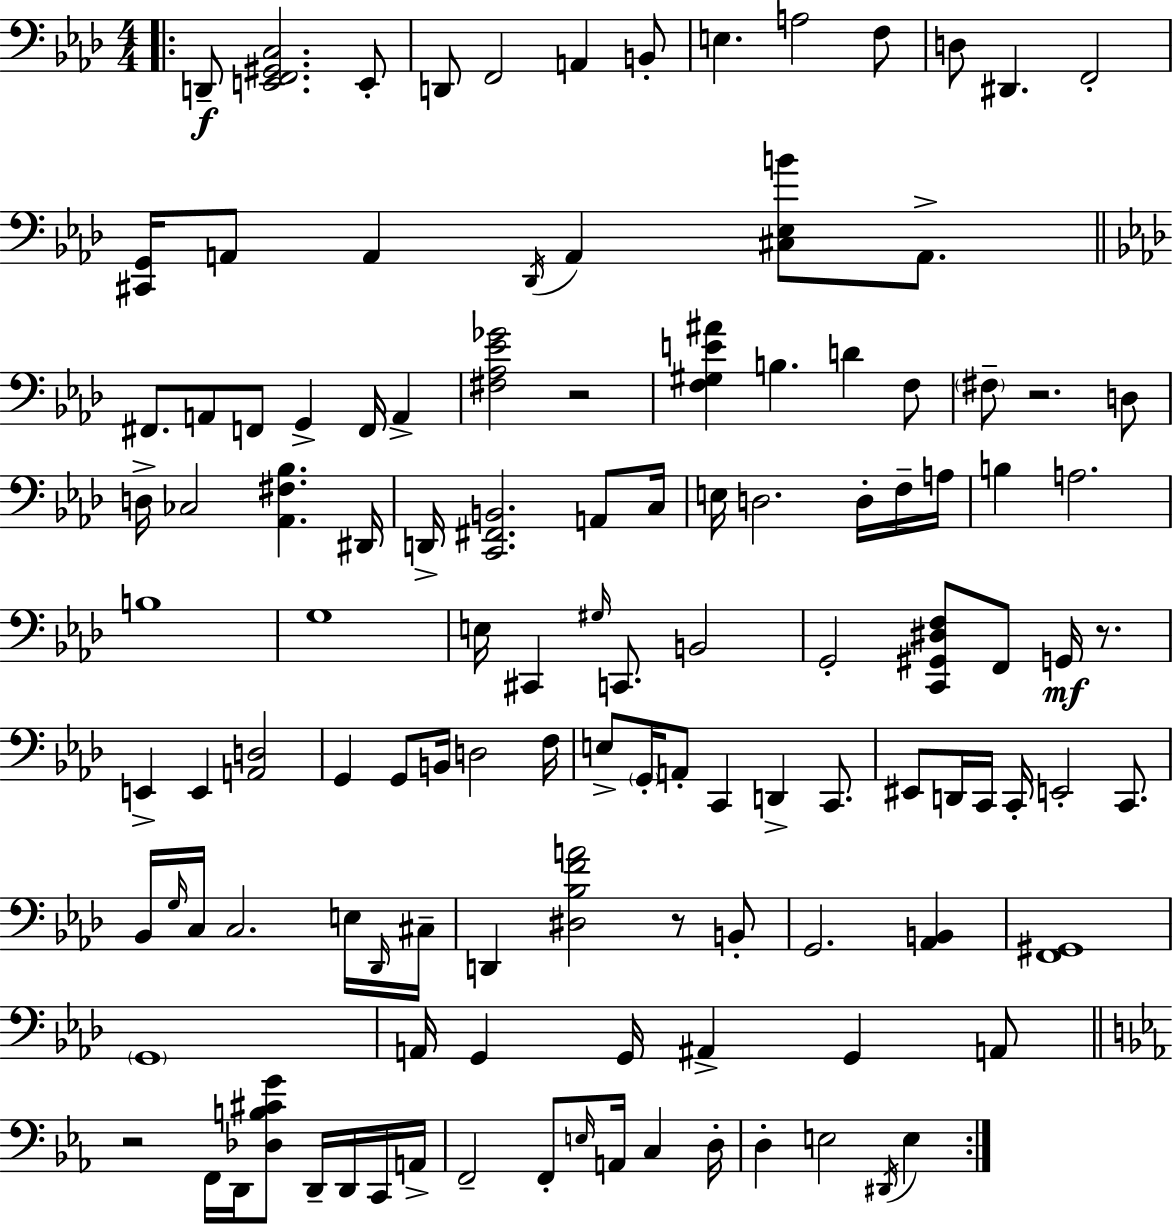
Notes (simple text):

D2/e [E2,F2,G#2,C3]/h. E2/e D2/e F2/h A2/q B2/e E3/q. A3/h F3/e D3/e D#2/q. F2/h [C#2,G2]/s A2/e A2/q {Db2/s} A2/q [C#3,Eb3,B4]/e A2/e. F#2/e. A2/e F2/e G2/q F2/s A2/q [F#3,Ab3,Eb4,Gb4]/h R/h [F3,G#3,E4,A#4]/q B3/q. D4/q F3/e F#3/e R/h. D3/e D3/s Cb3/h [Ab2,F#3,Bb3]/q. D#2/s D2/s [C2,F#2,B2]/h. A2/e C3/s E3/s D3/h. D3/s F3/s A3/s B3/q A3/h. B3/w G3/w E3/s C#2/q {G#3/s} C2/e. B2/h G2/h [C2,G#2,D#3,F3]/e F2/e G2/s R/e. E2/q E2/q [A2,D3]/h G2/q G2/e B2/s D3/h F3/s E3/e G2/s A2/e C2/q D2/q C2/e. E#2/e D2/s C2/s C2/s E2/h C2/e. Bb2/s {G3/s} C3/s C3/h. E3/s {Db2/s} C#3/s D2/q [D#3,Bb3,F4,A4]/h R/e B2/e G2/h. [Ab2,B2]/q [F2,G#2]/w G2/w A2/s G2/q G2/s A#2/q G2/q A2/e R/h F2/s D2/s [Db3,B3,C#4,G4]/e D2/s D2/s C2/s A2/s F2/h F2/e {E3/s} A2/s C3/q D3/s D3/q E3/h {D#2/s} E3/q